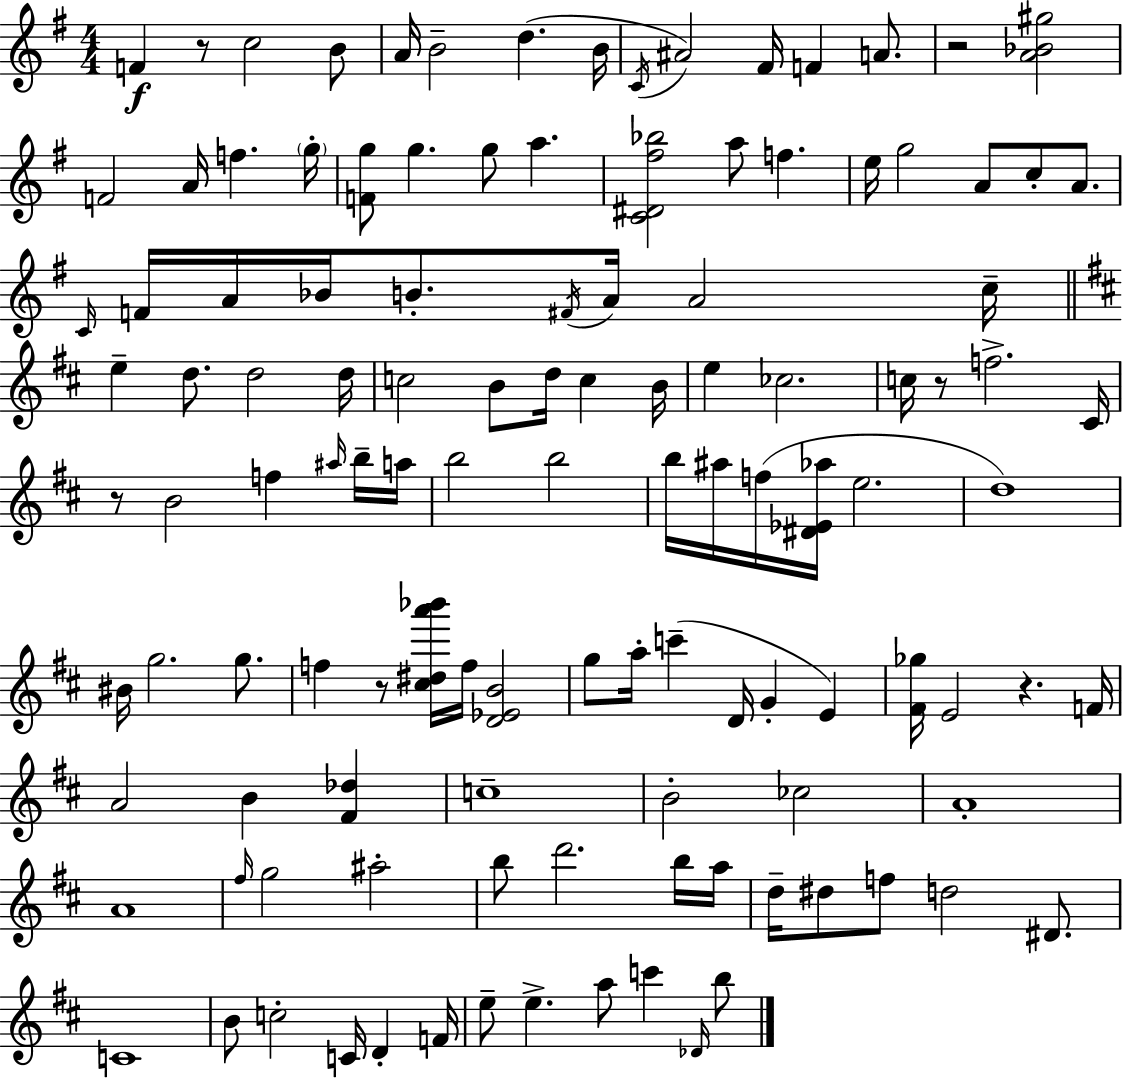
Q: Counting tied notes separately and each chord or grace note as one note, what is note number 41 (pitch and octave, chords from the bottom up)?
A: D5